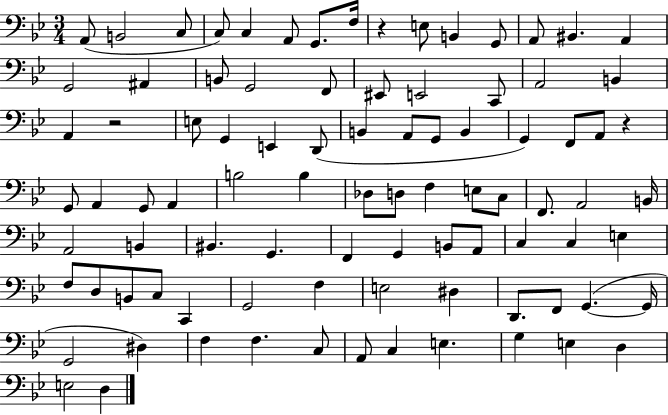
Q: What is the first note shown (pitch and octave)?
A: A2